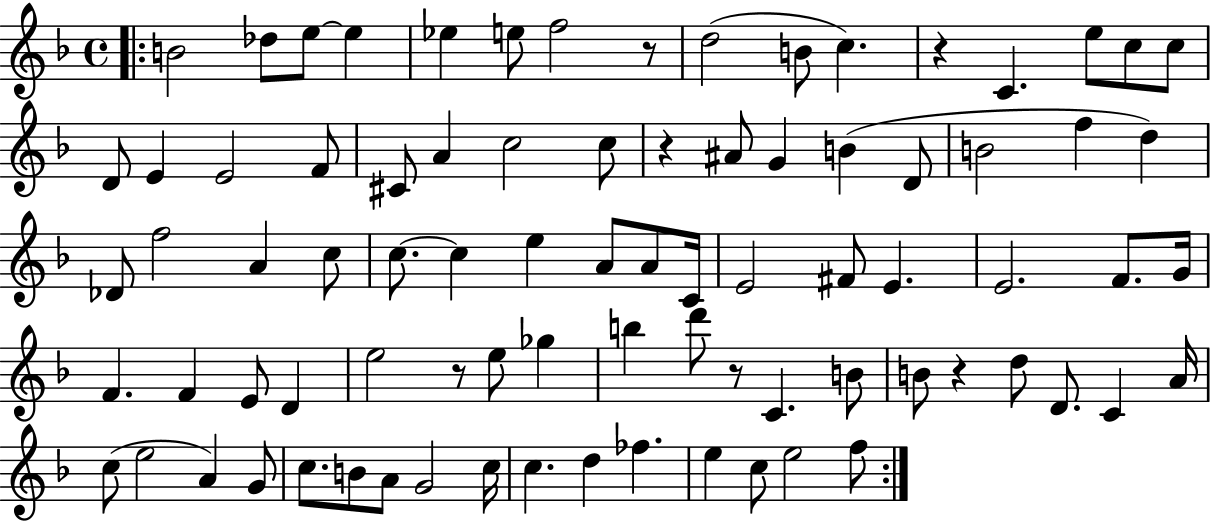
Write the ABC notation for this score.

X:1
T:
M:C
L:1/8
K:F
|: =B4 _d e- e2 | _e2 =e f4 z | (d4 =B c3) | z2 C3 e c c |
D E2 E4 F | ^C A2 =c4 =c | z2 ^A G2 (=B2 D | =B4 f2 d2) |
_D f4 A2 c | c3/2- c2 e2 A A C/2 | E4 ^F E3 | E6 F3/2 G/2 |
F3 F2 E D2 | e4 z e _g2 | =b2 d' z C3 =B | =B z2 d D3/2 C2 A/2 |
(c e4 A2) G | c3/2 =B A G4 c/2 | c3 d2 _f3 | e2 c e4 f :|